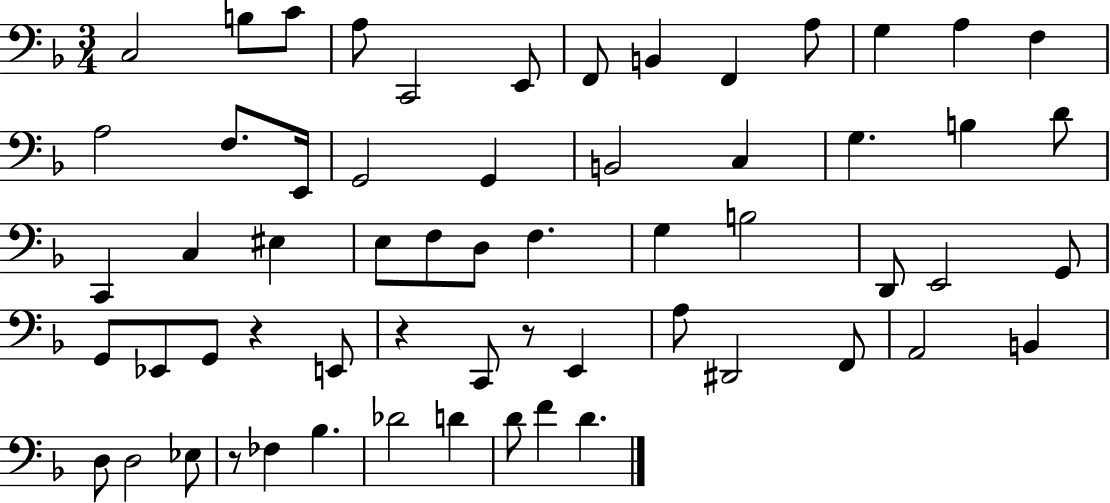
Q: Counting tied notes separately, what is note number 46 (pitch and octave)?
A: B2